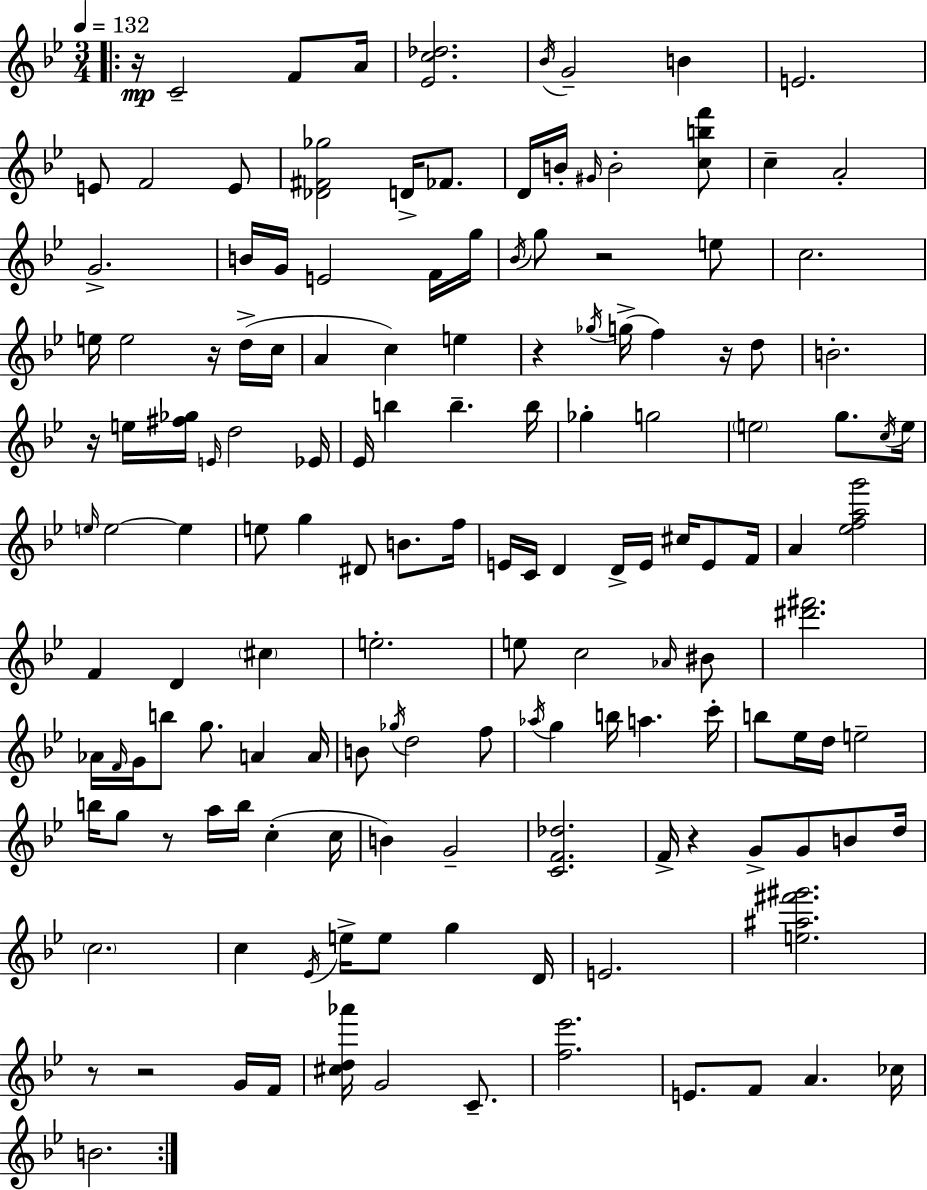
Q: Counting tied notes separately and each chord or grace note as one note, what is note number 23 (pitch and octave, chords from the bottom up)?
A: B4